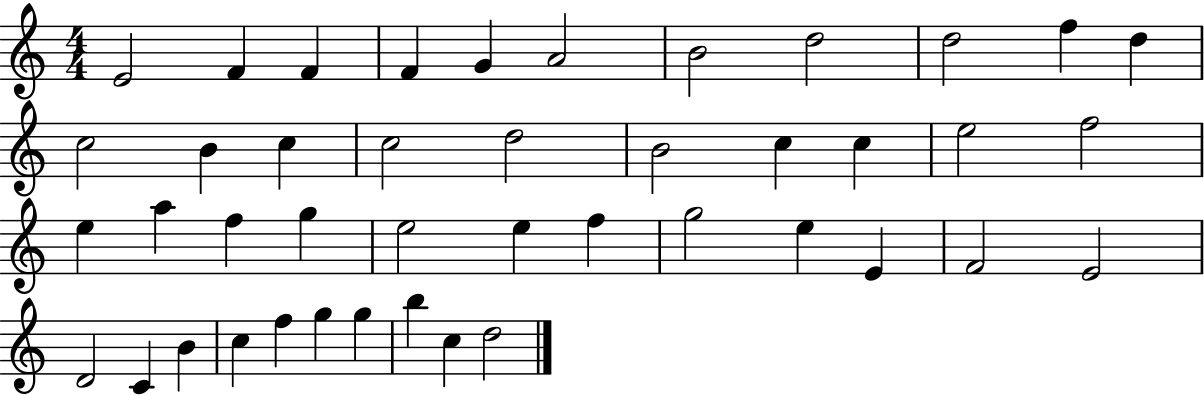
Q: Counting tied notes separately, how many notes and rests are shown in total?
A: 43